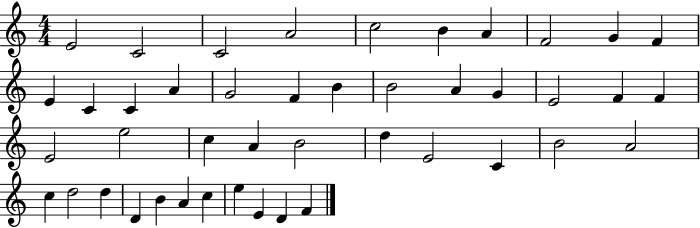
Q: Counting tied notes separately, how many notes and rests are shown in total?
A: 44